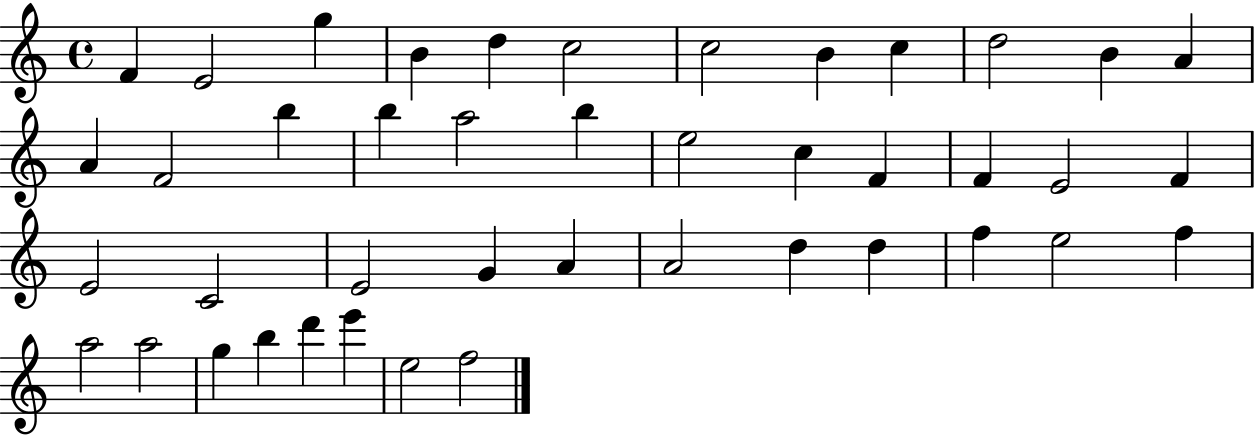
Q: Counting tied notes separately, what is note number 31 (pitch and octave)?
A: D5